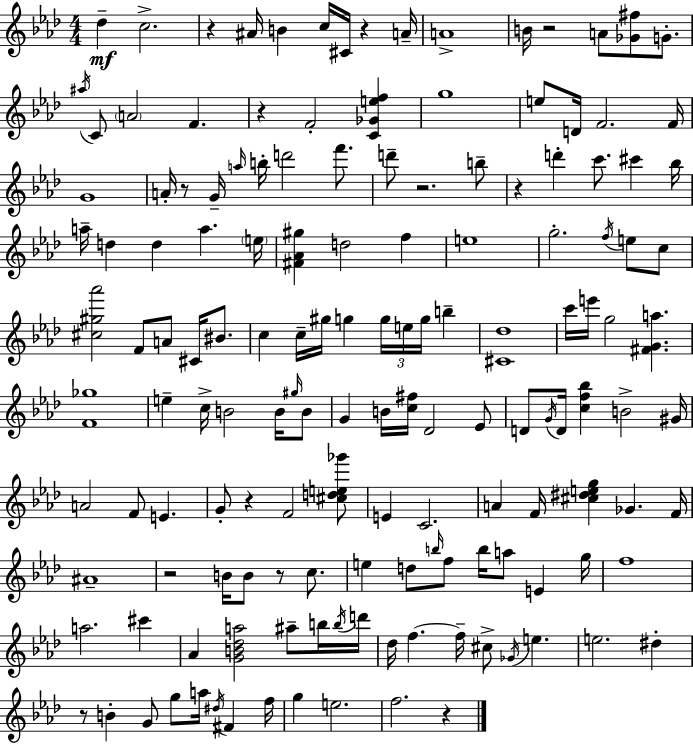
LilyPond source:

{
  \clef treble
  \numericTimeSignature
  \time 4/4
  \key aes \major
  des''4--\mf c''2.-> | r4 ais'16 b'4 c''16 cis'16 r4 a'16-- | a'1-> | b'16 r2 a'8 <ges' fis''>8 g'8.-. | \break \acciaccatura { ais''16 } c'8 \parenthesize a'2 f'4. | r4 f'2-. <c' ges' e'' f''>4 | g''1 | e''8 d'16 f'2. f'16 | \break g'1 | a'16-. r8 g'16-- \grace { a''16 } b''16-. d'''2 f'''8. | d'''8-- r2. b''8-- | r4 d'''4-. c'''8. cis'''4 bes''16 | \break a''16-- d''4 d''4 a''4. \parenthesize e''16 | <fis' aes' gis''>4 d''2 f''4 | e''1 | g''2.-. \acciaccatura { f''16 } e''8 c''8 | \break <cis'' gis'' aes'''>2 f'8 a'8 cis'16 bis'8. | c''4 c''16-- gis''16 g''4 \tuplet 3/2 { g''16 e''16 g''16 } b''4-- | <cis' des''>1 | c'''16 e'''16 g''2 <fis' g' a''>4. | \break <f' ges''>1 | e''4-- c''16-> b'2 b'16 \grace { gis''16 } b'8 | g'4 b'16 <c'' fis''>16 des'2 ees'8 | d'8 \acciaccatura { g'16 } d'16 <c'' f'' bes''>4 b'2-> gis'16 | \break a'2 f'8 e'4. | g'8-. r4 f'2 <cis'' d'' e'' ges'''>8 | e'4 c'2. | a'4 f'16 <cis'' dis'' e'' g''>4 ges'4. f'16 | \break ais'1-- | r2 b'16 b'8 r8 c''8. | e''4 d''8 \grace { b''16 } f''8 b''16 a''8 e'4 g''16 | f''1 | \break a''2. cis'''4 | aes'4 <g' b' des'' a''>2 ais''8-- b''16 \acciaccatura { b''16 } d'''16 | des''16 f''4.~ f''16-- cis''8-> \acciaccatura { ges'16 } e''4. | e''2. dis''4-. | \break r8 b'4-. g'8 g''8 a''16 \acciaccatura { dis''16 } fis'4 f''16 | g''4 e''2. | f''2. r4 | \bar "|."
}